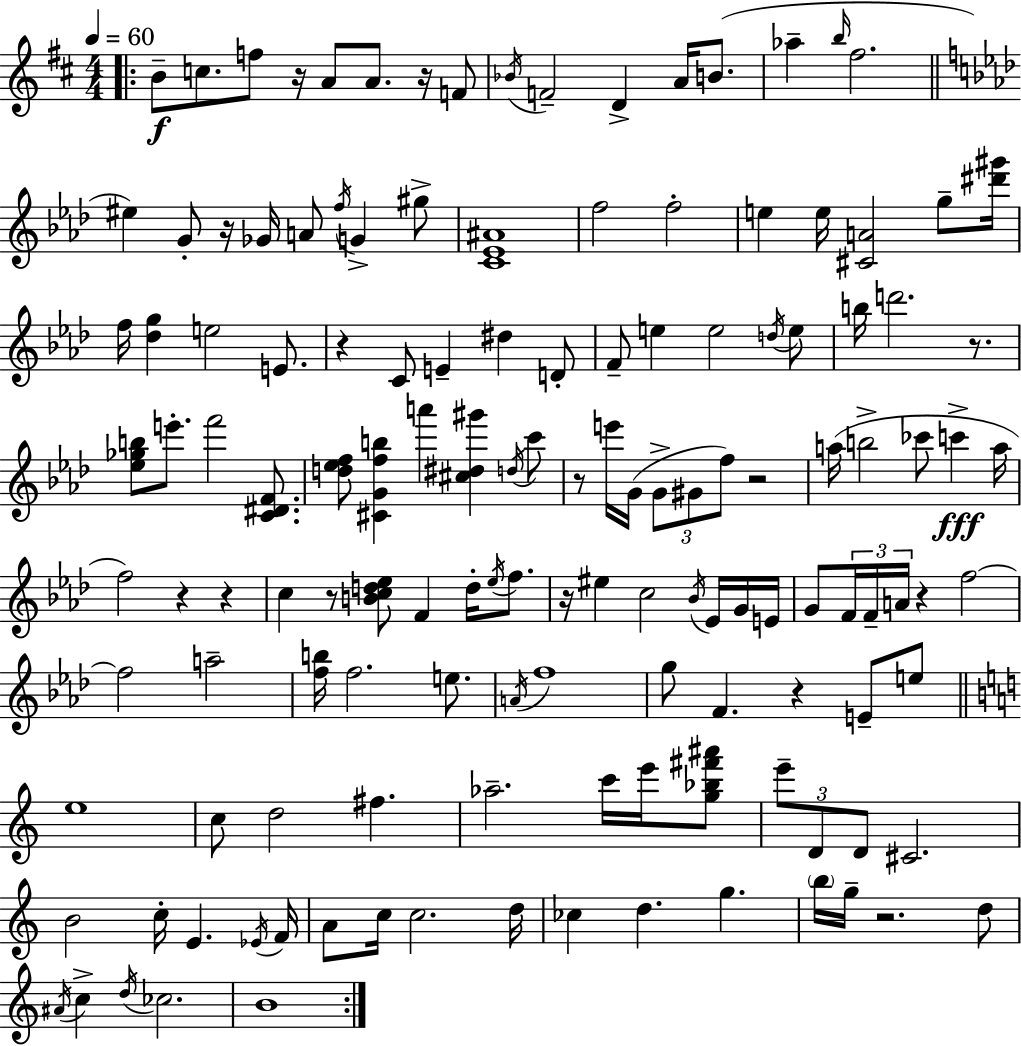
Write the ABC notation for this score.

X:1
T:
M:4/4
L:1/8
Q:1/4=60
K:D
|: !f!!tenuto!B =c3/2 =f z/2 A A3/2 z/2 =F | {/_B/2} !tenuto!=F4 !accent!D2 A/2 (=B3/2 | !tenuto!_a2 {b/2} f6 ||
K:Ab
^e2) .G z/2 _G/2 =A {/f/2} !accent!=G2 !accent!^g | [CE^A]8 | f4 .f4 | =e2 =e/2 [^C=A]4 !tenuto!g [^d'^g']/2 |
f/2 [dg]2 =e4 =E3/2 | z2 C !tenuto!=E2 ^d2 .=D | !tenuto!F =e2 =e4 {/=d/2} =e | =b/2 =d'6 z3/2 |
[e_g=b] .=e'3/2 f'4 [C^DF]3/2 | [=def] [^CGf=b]2 =a'2 [^c^d^g']2 {/=d/2} =c' | z =e'/2 (G/2 (3!accent!G ^G f) z4 | (=a/2 !accent!=b4 _c' !fff!!accent!=c'2 =a/2 |
f4) z2 z2 | c2 z [=Bc=de] F2 .=d/2 {/e/2} f3/2 | z/2 ^e2 c4 {/B/2} _E/2 G/2 =E/2 | G (3F/2 !tenuto!F/2 =A/2 z2 f4- |
f4 !tenuto!=a4 | [f=b]/2 f6 =e3/2 | {/=A/2} f8 | g F3 z2 !tenuto!=E =e ||
K:Am
e8 | c d4 ^f3 | !tenuto!_a6 c'/2 e'/2 [g_b^f'^a'] | (3!tenuto!e' D D ^C6 |
B4 .c/2 E3 {/_E/2} F/2 | A c/2 c6 d/2 | _c2 d3 g3 | b/2 !tenuto!g/2 z6 d |
{/^A/2} !accent!c2 {/d/2} _c6 | B8 :|